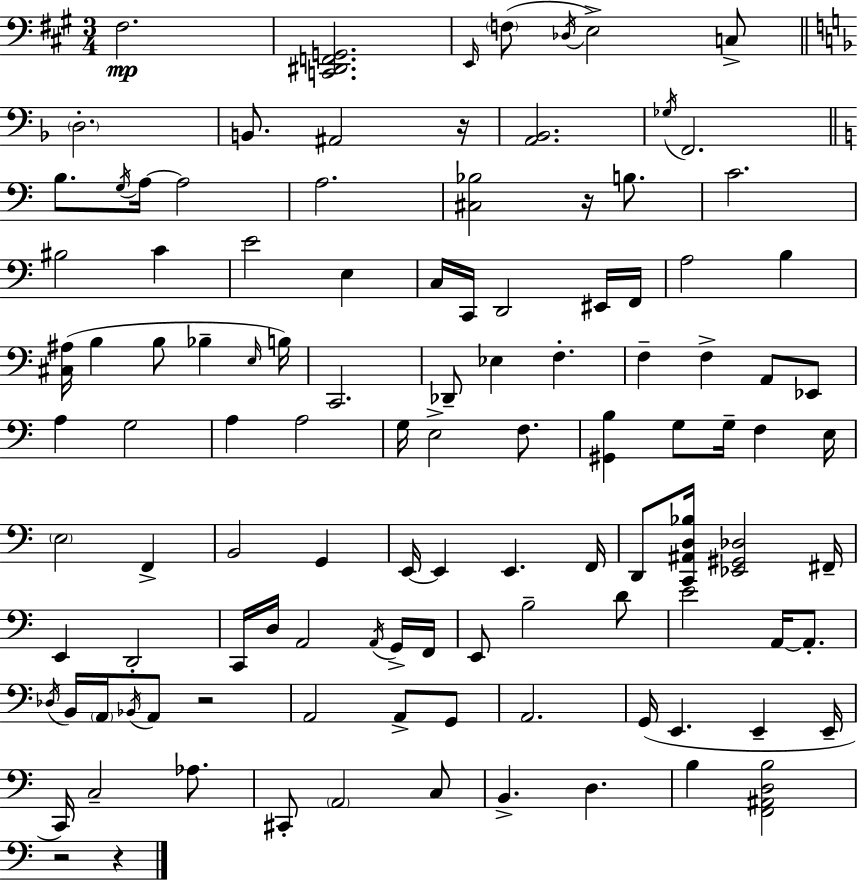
F#3/h. [C2,D#2,F2,G2]/h. {E2/s} F3/e {Db3/s} E3/h C3/e D3/h. B2/e. A#2/h R/s [A2,Bb2]/h. {Gb3/s} F2/h. B3/e. {G3/s} A3/s A3/h A3/h. [C#3,Bb3]/h R/s B3/e. C4/h. B#3/h C4/q E4/h E3/q C3/s C2/s D2/h E#2/s F2/s A3/h B3/q [C#3,A#3]/s B3/q B3/e Bb3/q {E3/s} B3/s C2/h. Db2/e Eb3/q F3/q. F3/q F3/q A2/e Eb2/e A3/q G3/h A3/q A3/h G3/s E3/h F3/e. [G#2,B3]/q G3/e G3/s F3/q E3/s E3/h F2/q B2/h G2/q E2/s E2/q E2/q. F2/s D2/e [C2,A#2,D3,Bb3]/s [Eb2,G#2,Db3]/h F#2/s E2/q D2/h C2/s D3/s A2/h {A2/s} G2/s F2/s E2/e B3/h D4/e E4/h A2/s A2/e. {Db3/s} B2/s A2/s {Bb2/s} A2/e R/h A2/h A2/e G2/e A2/h. G2/s E2/q. E2/q E2/s C2/s C3/h Ab3/e. C#2/e A2/h C3/e B2/q. D3/q. B3/q [F2,A#2,D3,B3]/h R/h R/q